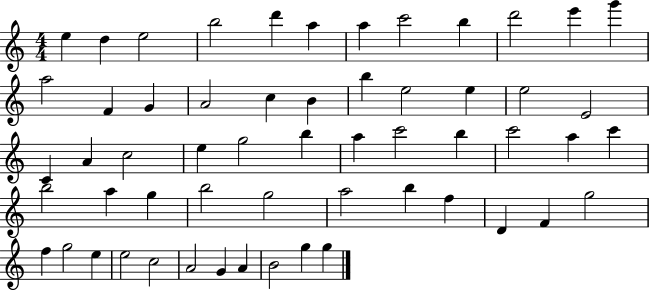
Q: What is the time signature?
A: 4/4